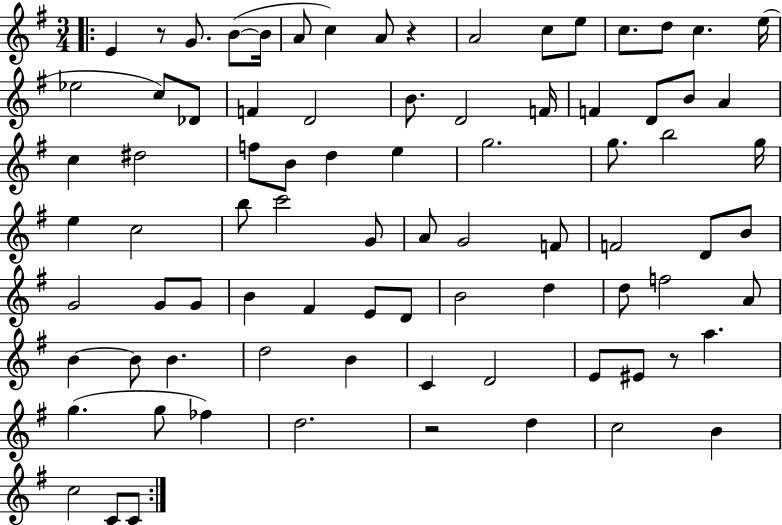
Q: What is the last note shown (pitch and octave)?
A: C4